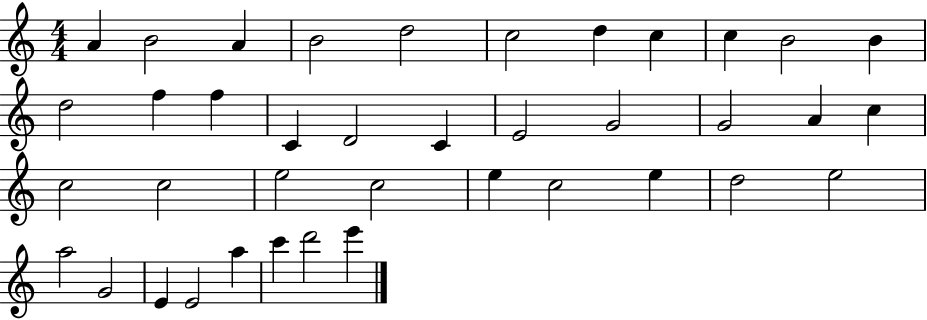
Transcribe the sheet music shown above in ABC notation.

X:1
T:
M:4/4
L:1/8
K:C
A2 B4 A2 | B4 d4 | c4 d2 c2 | c2 B4 B2 |
d4 f2 f2 | C2 D4 C2 | E4 G4 | G4 A2 c2 |
c4 c4 | e4 c4 | e2 c4 e2 | d4 e4 |
a4 G4 | E2 E4 a2 | c'2 d'4 e'2 |]